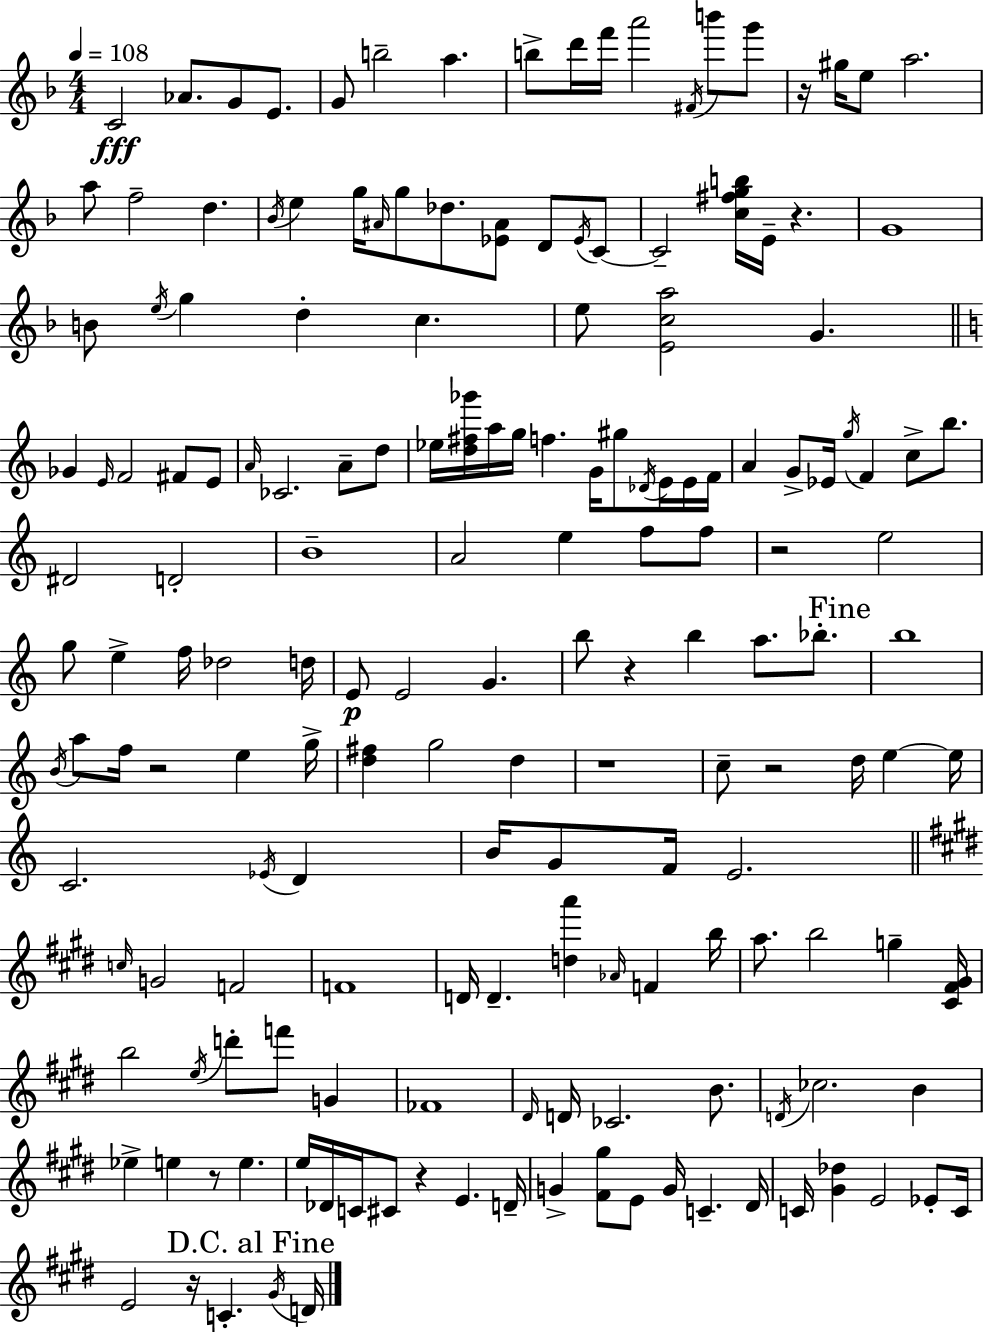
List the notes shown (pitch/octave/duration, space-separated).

C4/h Ab4/e. G4/e E4/e. G4/e B5/h A5/q. B5/e D6/s F6/s A6/h {F#4/s} B6/e G6/e R/s G#5/s E5/e A5/h. A5/e F5/h D5/q. {Bb4/s} E5/q G5/s {A#4/s} G5/e Db5/e. [Eb4,A#4]/e D4/e {Eb4/s} C4/e C4/h [C5,F#5,G5,B5]/s E4/s R/q. G4/w B4/e {E5/s} G5/q D5/q C5/q. E5/e [E4,C5,A5]/h G4/q. Gb4/q {E4/s} F4/h F#4/e E4/e {A4/s} Cb4/h. A4/e D5/e Eb5/s [D5,F#5,Gb6]/s A5/s G5/s F5/q. G4/s G#5/e {Db4/s} E4/s E4/s F4/s A4/q G4/e Eb4/s {G5/s} F4/q C5/e B5/e. D#4/h D4/h B4/w A4/h E5/q F5/e F5/e R/h E5/h G5/e E5/q F5/s Db5/h D5/s E4/e E4/h G4/q. B5/e R/q B5/q A5/e. Bb5/e. B5/w {B4/s} A5/e F5/s R/h E5/q G5/s [D5,F#5]/q G5/h D5/q R/w C5/e R/h D5/s E5/q E5/s C4/h. {Eb4/s} D4/q B4/s G4/e F4/s E4/h. {C5/s} G4/h F4/h F4/w D4/s D4/q. [D5,A6]/q {Ab4/s} F4/q B5/s A5/e. B5/h G5/q [C#4,F#4,G#4]/s B5/h {E5/s} D6/e F6/e G4/q Fb4/w {D#4/s} D4/s Cb4/h. B4/e. {D4/s} Cb5/h. B4/q Eb5/q E5/q R/e E5/q. E5/s Db4/s C4/s C#4/e R/q E4/q. D4/s G4/q [F#4,G#5]/e E4/e G4/s C4/q. D#4/s C4/s [G#4,Db5]/q E4/h Eb4/e C4/s E4/h R/s C4/q. {G#4/s} D4/s